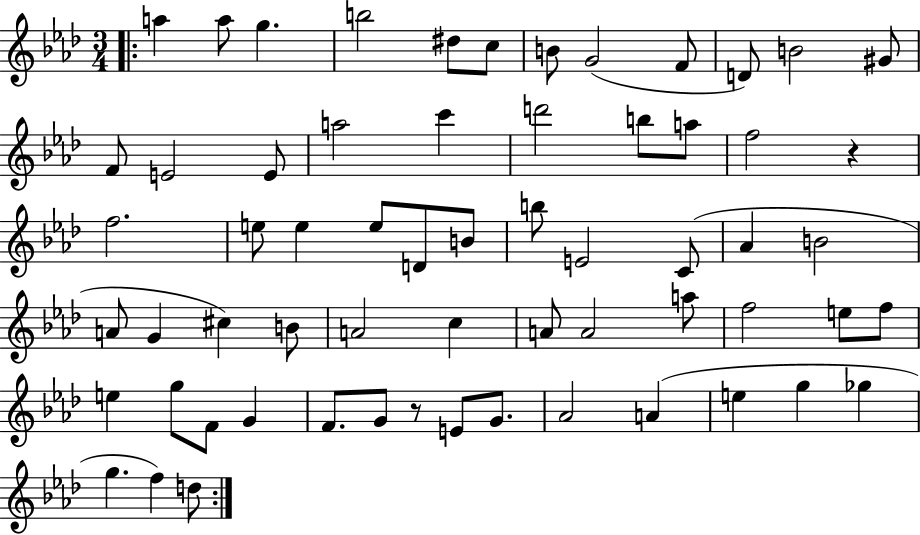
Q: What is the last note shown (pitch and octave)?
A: D5